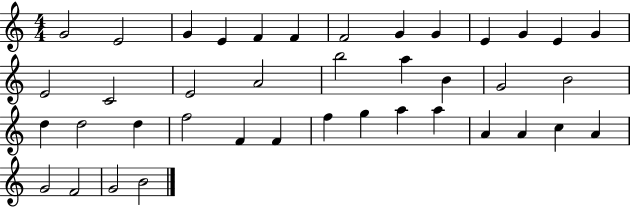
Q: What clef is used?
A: treble